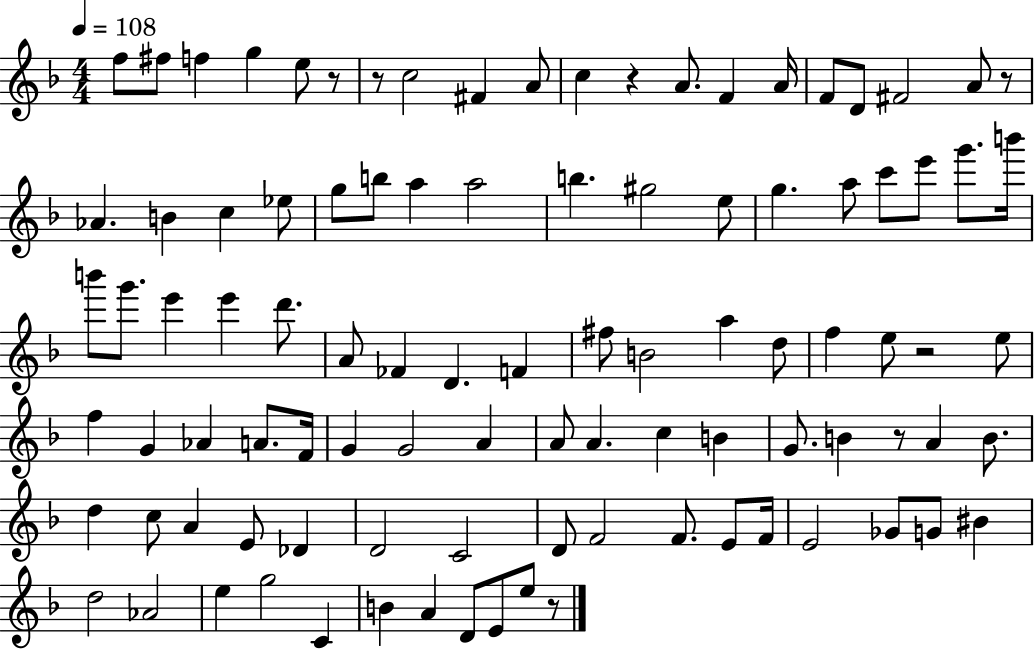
F5/e F#5/e F5/q G5/q E5/e R/e R/e C5/h F#4/q A4/e C5/q R/q A4/e. F4/q A4/s F4/e D4/e F#4/h A4/e R/e Ab4/q. B4/q C5/q Eb5/e G5/e B5/e A5/q A5/h B5/q. G#5/h E5/e G5/q. A5/e C6/e E6/e G6/e. B6/s B6/e G6/e. E6/q E6/q D6/e. A4/e Fb4/q D4/q. F4/q F#5/e B4/h A5/q D5/e F5/q E5/e R/h E5/e F5/q G4/q Ab4/q A4/e. F4/s G4/q G4/h A4/q A4/e A4/q. C5/q B4/q G4/e. B4/q R/e A4/q B4/e. D5/q C5/e A4/q E4/e Db4/q D4/h C4/h D4/e F4/h F4/e. E4/e F4/s E4/h Gb4/e G4/e B#4/q D5/h Ab4/h E5/q G5/h C4/q B4/q A4/q D4/e E4/e E5/e R/e